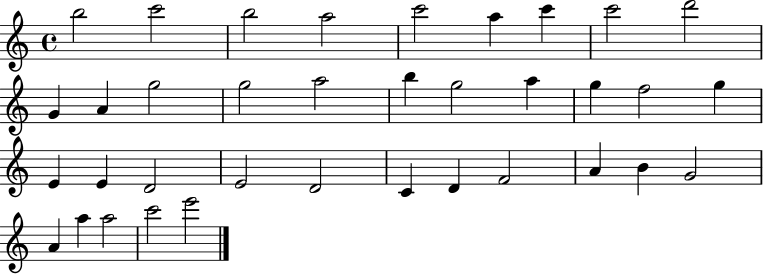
B5/h C6/h B5/h A5/h C6/h A5/q C6/q C6/h D6/h G4/q A4/q G5/h G5/h A5/h B5/q G5/h A5/q G5/q F5/h G5/q E4/q E4/q D4/h E4/h D4/h C4/q D4/q F4/h A4/q B4/q G4/h A4/q A5/q A5/h C6/h E6/h